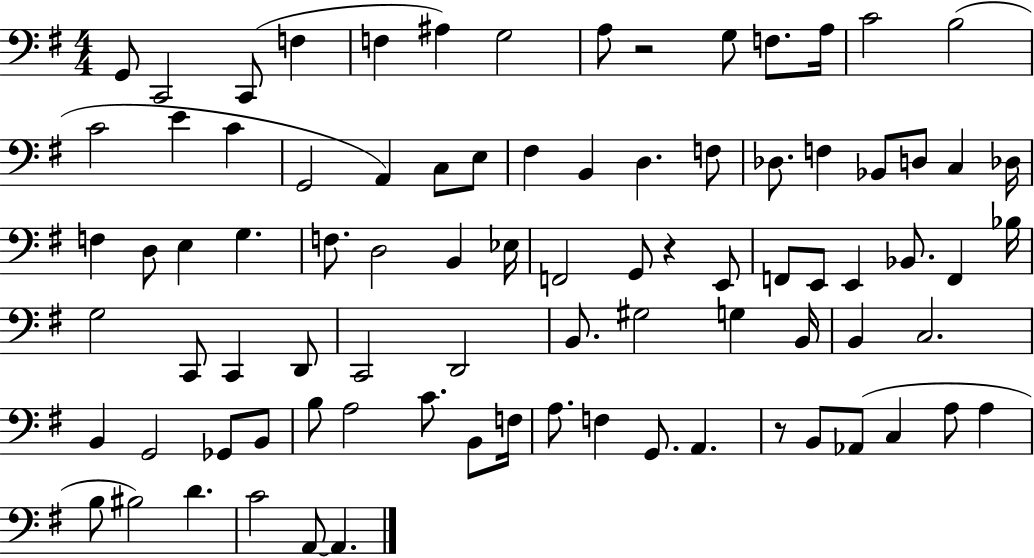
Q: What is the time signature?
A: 4/4